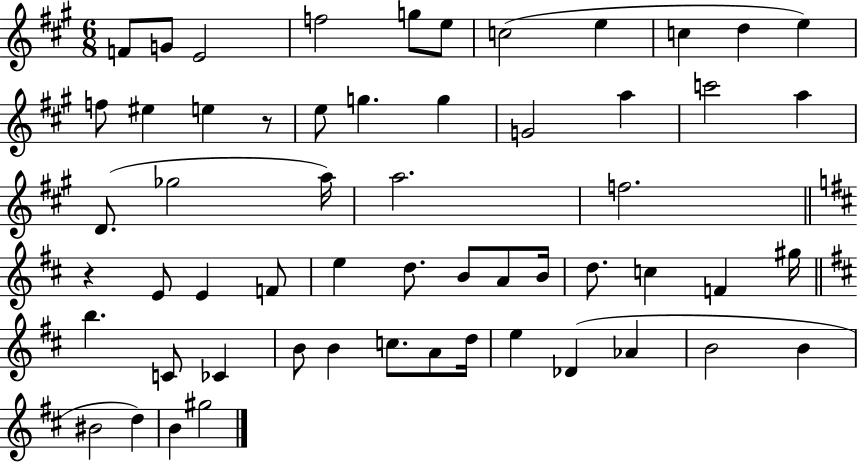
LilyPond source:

{
  \clef treble
  \numericTimeSignature
  \time 6/8
  \key a \major
  f'8 g'8 e'2 | f''2 g''8 e''8 | c''2( e''4 | c''4 d''4 e''4) | \break f''8 eis''4 e''4 r8 | e''8 g''4. g''4 | g'2 a''4 | c'''2 a''4 | \break d'8.( ges''2 a''16) | a''2. | f''2. | \bar "||" \break \key d \major r4 e'8 e'4 f'8 | e''4 d''8. b'8 a'8 b'16 | d''8. c''4 f'4 gis''16 | \bar "||" \break \key b \minor b''4. c'8 ces'4 | b'8 b'4 c''8. a'8 d''16 | e''4 des'4( aes'4 | b'2 b'4 | \break bis'2 d''4) | b'4 gis''2 | \bar "|."
}